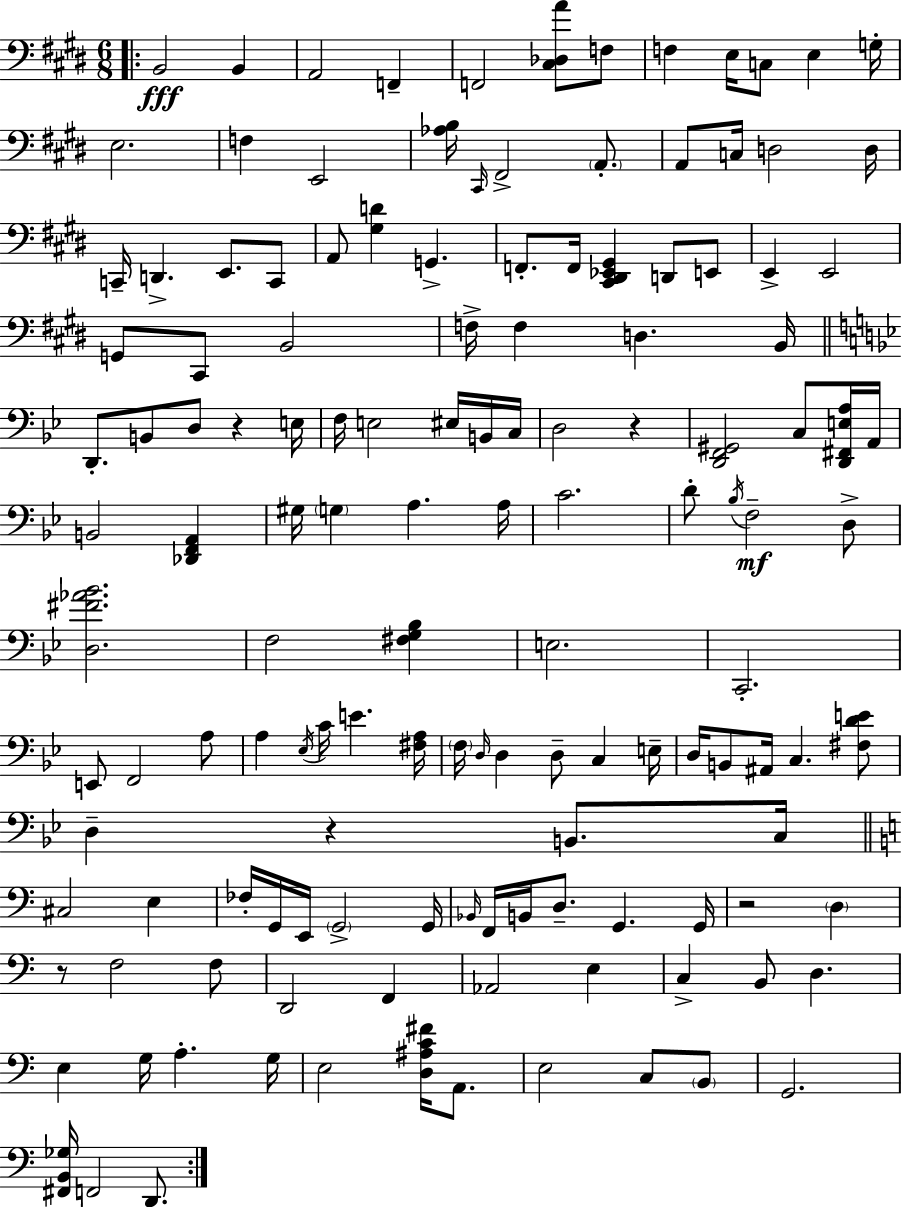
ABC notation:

X:1
T:
M:6/8
L:1/8
K:E clef=bass
|: !fff!B,,4 B,,2 | A,,4 !tenuto!=F,,2 | =F,,4 [C,_D,A] =F, | =F,2 E,/2 =C, E,2 .=G,/2 |
E,6 | =F,2 E,,4 | [_A,B,]/2 {C,,/2} !accent!F,,4 .=A,,3/2 | A,, =C,/2 =D,4 =D,/2 |
!tenuto!=C,,/2 !accent!=D,,3 E,,3/2 =C,, | A,, [G,=D]2 !accent!=G,,3 | .=F,,3/2 =F,,/2 [C,,D,,_E,,G,,]2 =D,, =E,, | !accent!E,,2 E,,4 |
=G,, C,, B,,4 | !accent!=F,/2 =F,2 =D,3 B,,/2 ||
K:Gm clef=bass
.D,,3/2 =B,, D, z2 =E,/2 | F,/2 =E,4 ^E,/2 =B,,/2 C,/2 | D,4 z2 | [D,,F,,^G,,]4 C, [D,,^F,,=E,A,]/2 A,,/2 |
=B,,4 [_D,,F,,A,,]2 | ^G,/2 =G,2 A,3 A,/2 | C6 | .D {/B,/2} !mf!!tenuto!F,4 !accent!D, |
[D,^F_AB]6 | F,4 [^F,G,B,]2 | =E,6 | .C,,6 |
=E,, F,,4 A, | A,2 {/E,/2} C/2 =E3 [^F,A,]/2 | F,/2 {D,/2} D,2 !tenuto!D, C,2 !tenuto!=E,/2 | D,/2 =B,, ^A,,/2 C,3 [^F,D=E] |
!tenuto!D,2 z2 =B,,3/2 C,/2 ||
K:Am clef=bass
^C,4 E,2 | ._F,/2 G,,/2 E,,/2 !accent!G,,4 G,,/2 | {_B,,/2} F,,/2 =B,,/2 !tenuto!D,3/2 G,,3 G,,/2 | z4 D,2 |
z F,4 F, | D,,4 F,,2 | _A,,4 E,2 | !accent!C,2 B,, D,3 |
E,2 G,/2 .A,3 G,/2 | E,4 [D,^A,C^F]/2 =A,,3/2 | E,4 C, B,, | G,,6 |
[^F,,B,,_G,]/2 =F,,4 D,,3/2 :|